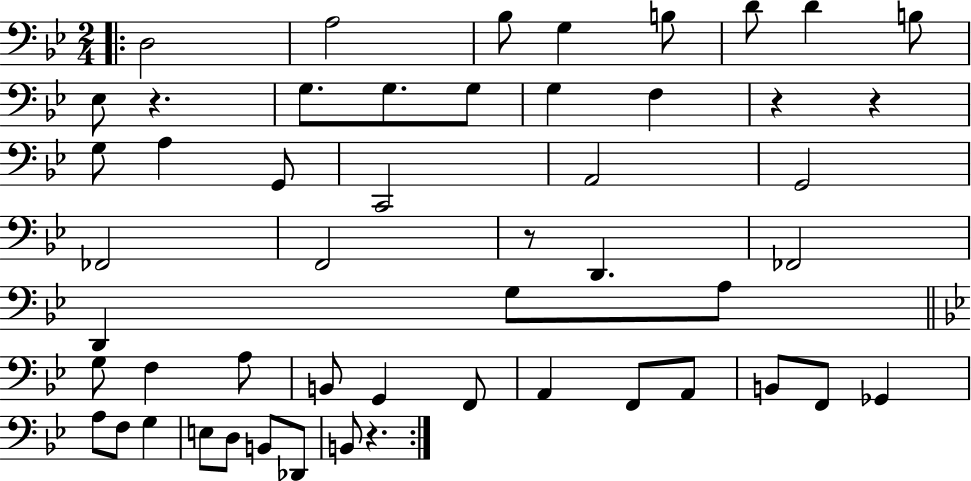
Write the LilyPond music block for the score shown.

{
  \clef bass
  \numericTimeSignature
  \time 2/4
  \key bes \major
  \repeat volta 2 { \bar ".|:" d2 | a2 | bes8 g4 b8 | d'8 d'4 b8 | \break ees8 r4. | g8. g8. g8 | g4 f4 | r4 r4 | \break g8 a4 g,8 | c,2 | a,2 | g,2 | \break fes,2 | f,2 | r8 d,4. | fes,2 | \break d,4 g8 a8 | \bar "||" \break \key bes \major g8 f4 a8 | b,8 g,4 f,8 | a,4 f,8 a,8 | b,8 f,8 ges,4 | \break a8 f8 g4 | e8 d8 b,8 des,8 | b,8 r4. | }
}